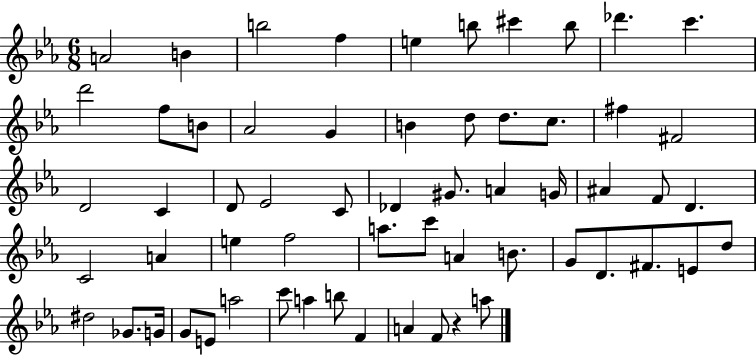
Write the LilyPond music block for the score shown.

{
  \clef treble
  \numericTimeSignature
  \time 6/8
  \key ees \major
  a'2 b'4 | b''2 f''4 | e''4 b''8 cis'''4 b''8 | des'''4. c'''4. | \break d'''2 f''8 b'8 | aes'2 g'4 | b'4 d''8 d''8. c''8. | fis''4 fis'2 | \break d'2 c'4 | d'8 ees'2 c'8 | des'4 gis'8. a'4 g'16 | ais'4 f'8 d'4. | \break c'2 a'4 | e''4 f''2 | a''8. c'''8 a'4 b'8. | g'8 d'8. fis'8. e'8 d''8 | \break dis''2 ges'8. g'16 | g'8 e'8 a''2 | c'''8 a''4 b''8 f'4 | a'4 f'8 r4 a''8 | \break \bar "|."
}